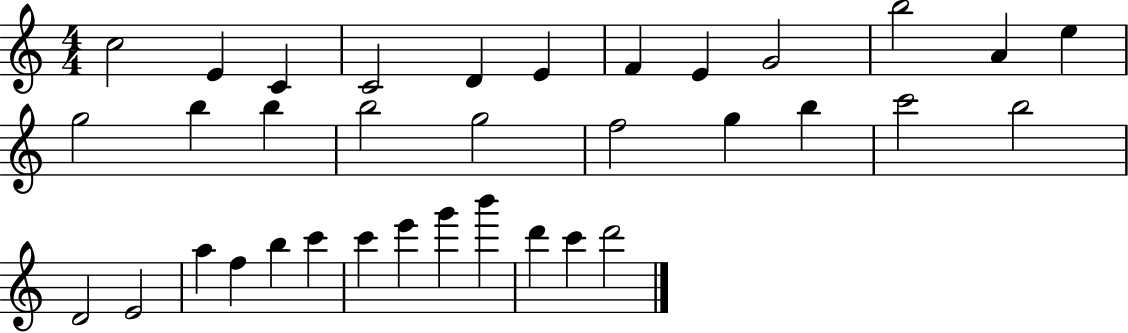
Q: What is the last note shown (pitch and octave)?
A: D6